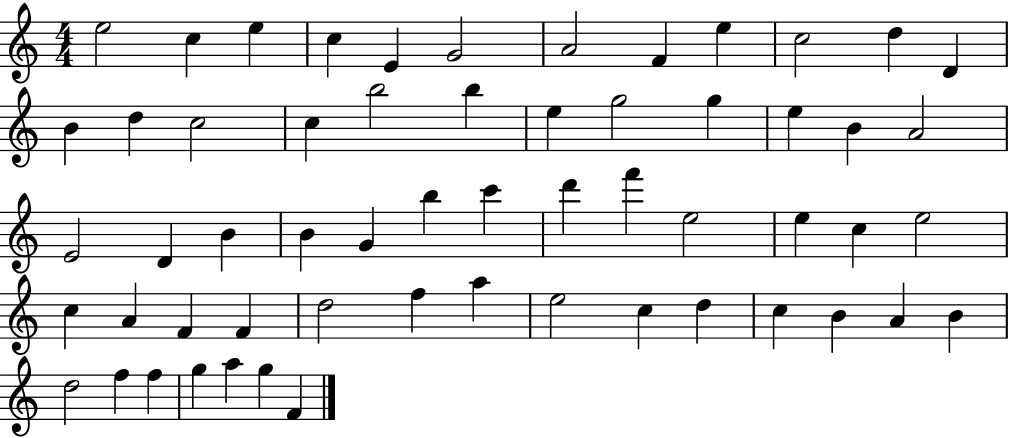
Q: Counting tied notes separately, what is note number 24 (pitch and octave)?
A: A4